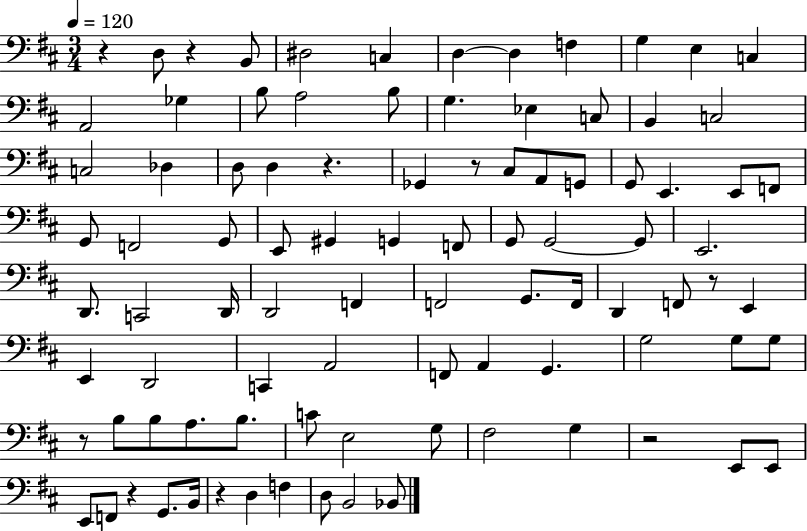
R/q D3/e R/q B2/e D#3/h C3/q D3/q D3/q F3/q G3/q E3/q C3/q A2/h Gb3/q B3/e A3/h B3/e G3/q. Eb3/q C3/e B2/q C3/h C3/h Db3/q D3/e D3/q R/q. Gb2/q R/e C#3/e A2/e G2/e G2/e E2/q. E2/e F2/e G2/e F2/h G2/e E2/e G#2/q G2/q F2/e G2/e G2/h G2/e E2/h. D2/e. C2/h D2/s D2/h F2/q F2/h G2/e. F2/s D2/q F2/e R/e E2/q E2/q D2/h C2/q A2/h F2/e A2/q G2/q. G3/h G3/e G3/e R/e B3/e B3/e A3/e. B3/e. C4/e E3/h G3/e F#3/h G3/q R/h E2/e E2/e E2/e F2/e R/q G2/e. B2/s R/q D3/q F3/q D3/e B2/h Bb2/e